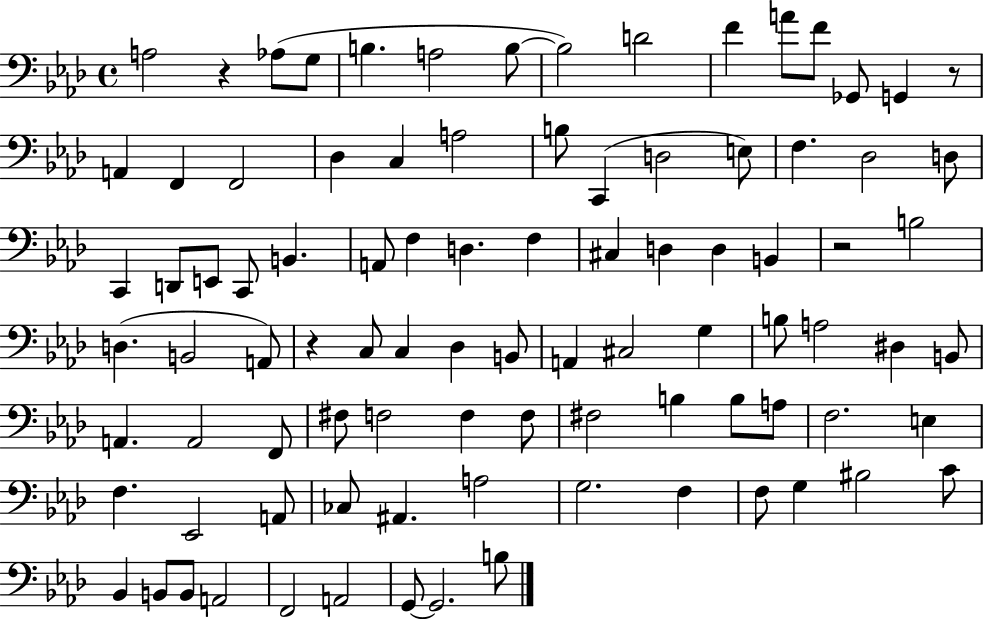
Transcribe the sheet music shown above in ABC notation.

X:1
T:
M:C
L:1/8
K:Ab clef=bass
=A,4 z2 (_A, G, | =B,3 =A,4 =B,- | =B,4) =D4 | F2 =A F _G,, =G,,2 z |
=A,,2 F,,2 F,,4 | D,2 C,2 =A,4 | =B, (C,,2 =D,4 =E,) | F,3 D,4 =D, |
C,,2 =D,, =E,, C,, =B,,3 | =A,, F,2 =D,3 F,2 | ^C,2 =D,2 =D,2 =B,,2 | z4 =B,4 |
(=D,3 =B,,4 =A,,) | z2 C, C,2 D,2 =B,, | =A,,2 ^C,4 G,2 | =B, =A,4 ^D,2 =B,, |
=A,,3 =A,,4 F,, | ^F, =F,4 =F,2 =F, | ^F,4 =B,2 =B, =A, | F,6 =E,2 |
F,3 E,,4 =A,, | _C, ^A,,3 =A,4 | G,6 F,2 | F, G,2 ^B,4 C |
B,,2 =B,, =B,, =A,,4 | F,,4 =A,,4 | G,,- G,,6 =B, |]